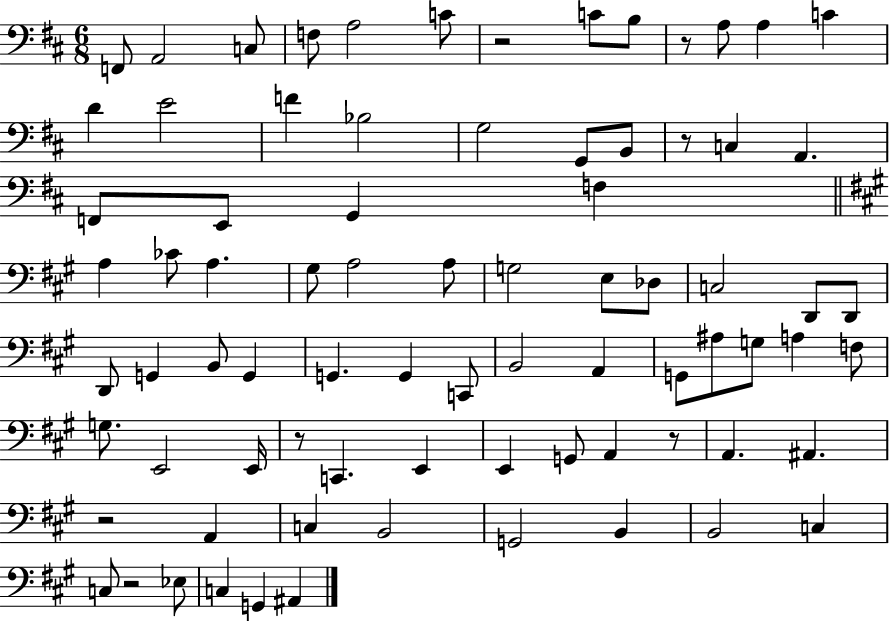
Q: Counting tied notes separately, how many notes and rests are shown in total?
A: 79